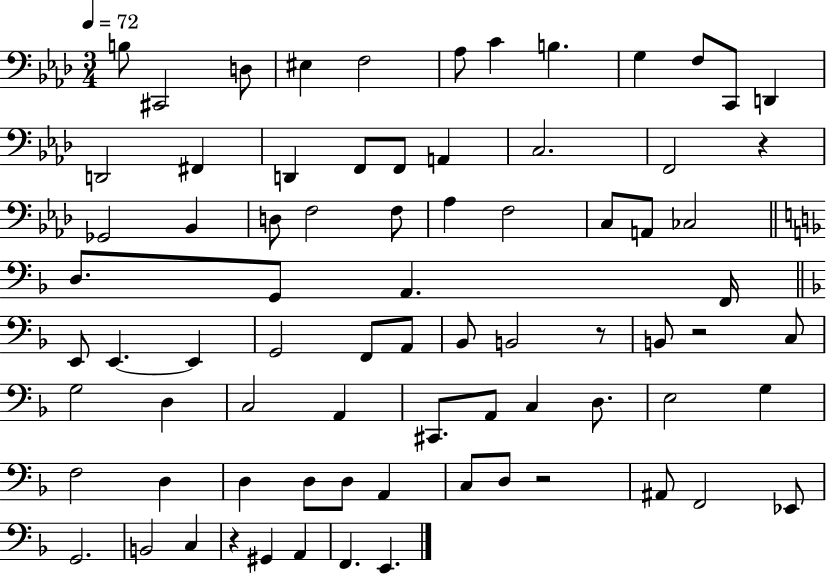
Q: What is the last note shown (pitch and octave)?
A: E2